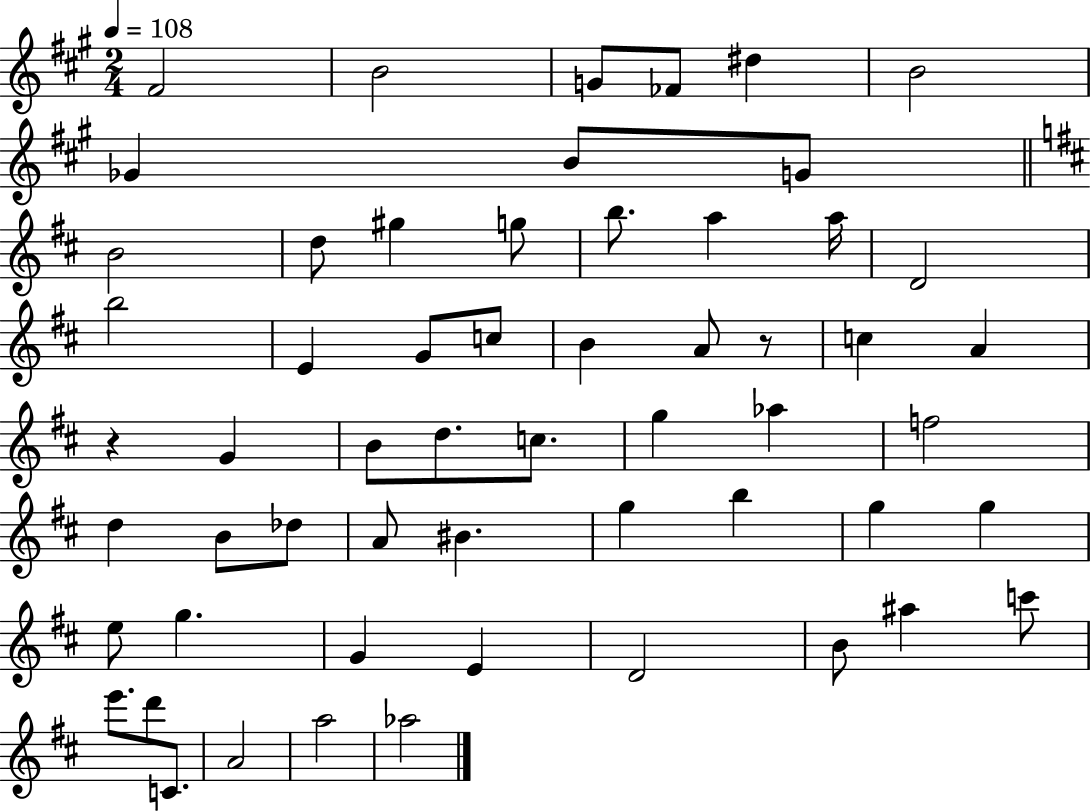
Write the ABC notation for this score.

X:1
T:
M:2/4
L:1/8
Q:1/4=108
K:A
F4 | B4 | =G _F ^d2 | B4 |
_G2 B =G ||
K:Bm
B4 | d ^g2 =g | b3/2 a2 a/2 | D4 |
b4 | E2 G =c | B2 A z | =c2 A2 |
z2 G2 | B d3/2 =c3/2 | g2 _a2 | =f4 |
d2 B _d | A ^B3 | g2 b2 | g2 g2 |
e g3 | G2 E2 | D4 | B ^a2 =c' |
e'3/2 d' =C3/2 | A4 | a4 | _a4 |]